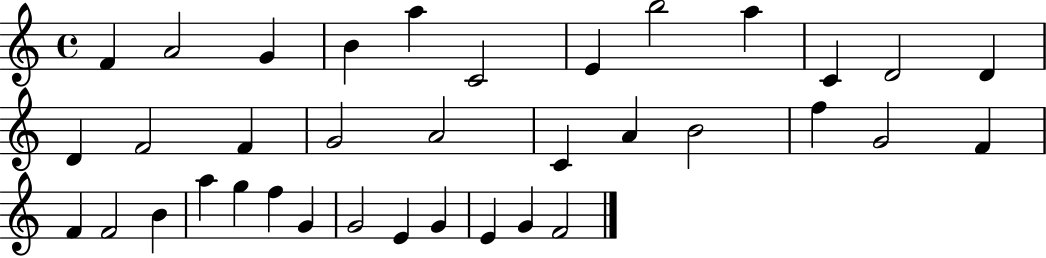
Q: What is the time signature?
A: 4/4